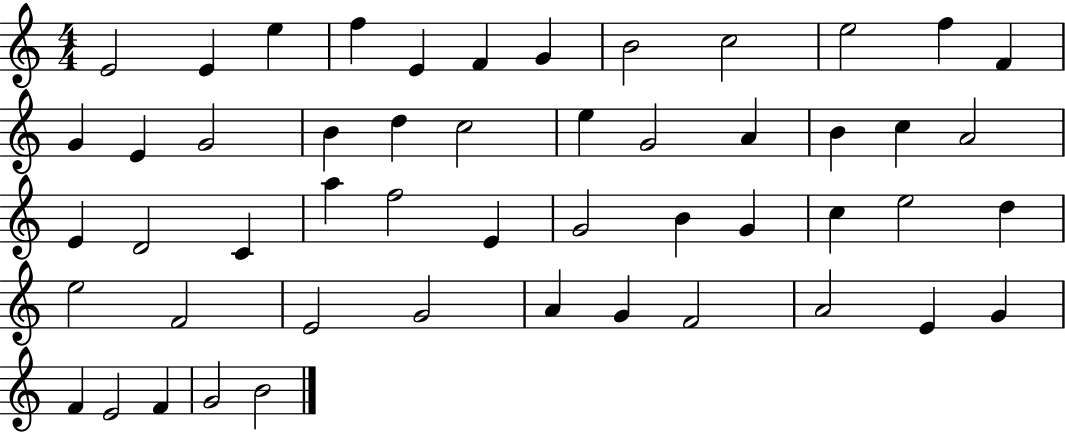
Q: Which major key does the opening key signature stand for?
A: C major